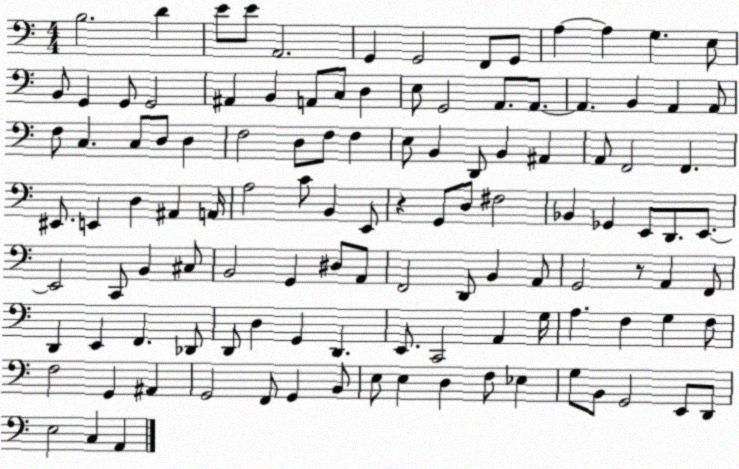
X:1
T:
M:4/4
L:1/8
K:C clef=bass
B,6 D2 | E E A,,6 | G,,2 G,,4 F,, G,, | A,2- A,2 G,3 E, |
B,, G,,2 G,, G,,4 | ^A,,2 B,,2 =A,, C, D,2 | E, G,,4 A,,3/2 A,,3/2- | A,,3 B,,2 A,,2 A,, |
F, C,3 C, D, D,2 | F,4 D, F, F,2 | E, B,,2 D,, B,,2 ^A,,2 | A,, F,,4 F,,3 |
^E,,3/2 =E,,2 D,2 ^A,,2 =A,,/2 | A,4 C B,,2 E,, | z2 G,, D, ^F,4 | _B,,2 _G,,2 E,, D,,3/2 E,,3/2- |
E,,4 C,, B,,2 ^C, | B,,4 G,,2 ^D, A,, | F,,4 D,, B,,2 A,, | G,,4 z A,,2 F,, |
D,,2 E,,2 F,,3 _D,, | D,, D,2 G,,2 D,,3 | E,,3/2 C,,4 A,,2 G,/2 | A,3 F,2 G,2 F, |
F,4 G,,2 ^A,,2 | G,,4 F,, G,,2 B,, | E, E,2 D,2 F, _E,2 | G, B,, G,,4 E,, D,, |
E,4 C,2 A,,2 |]